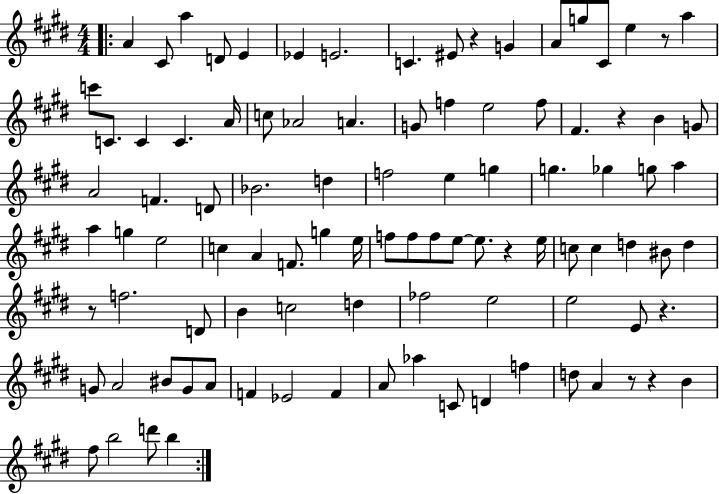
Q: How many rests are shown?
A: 8